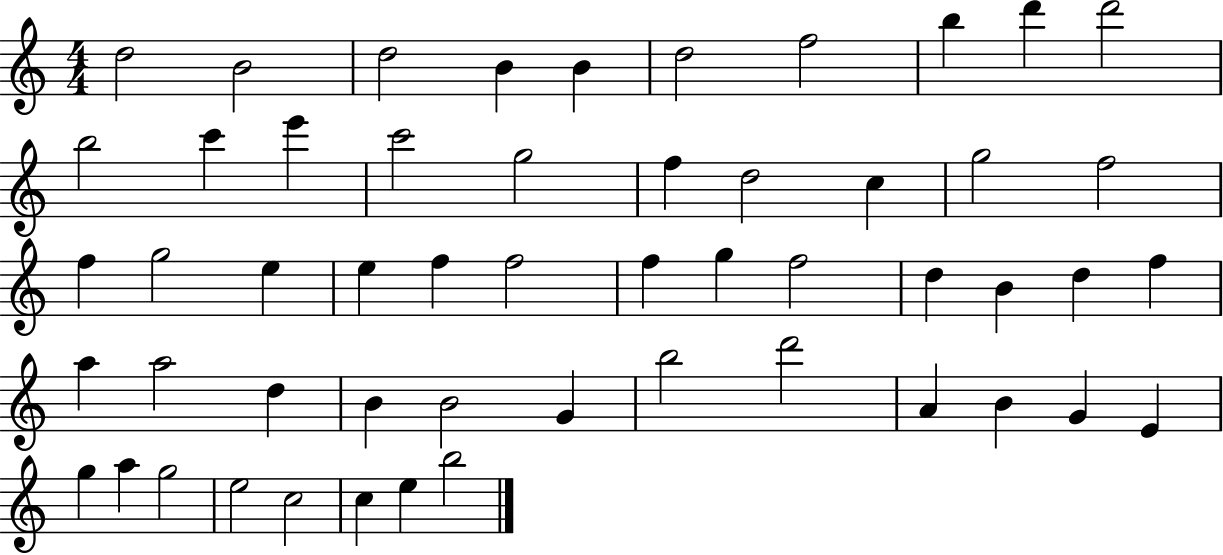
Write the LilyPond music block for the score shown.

{
  \clef treble
  \numericTimeSignature
  \time 4/4
  \key c \major
  d''2 b'2 | d''2 b'4 b'4 | d''2 f''2 | b''4 d'''4 d'''2 | \break b''2 c'''4 e'''4 | c'''2 g''2 | f''4 d''2 c''4 | g''2 f''2 | \break f''4 g''2 e''4 | e''4 f''4 f''2 | f''4 g''4 f''2 | d''4 b'4 d''4 f''4 | \break a''4 a''2 d''4 | b'4 b'2 g'4 | b''2 d'''2 | a'4 b'4 g'4 e'4 | \break g''4 a''4 g''2 | e''2 c''2 | c''4 e''4 b''2 | \bar "|."
}